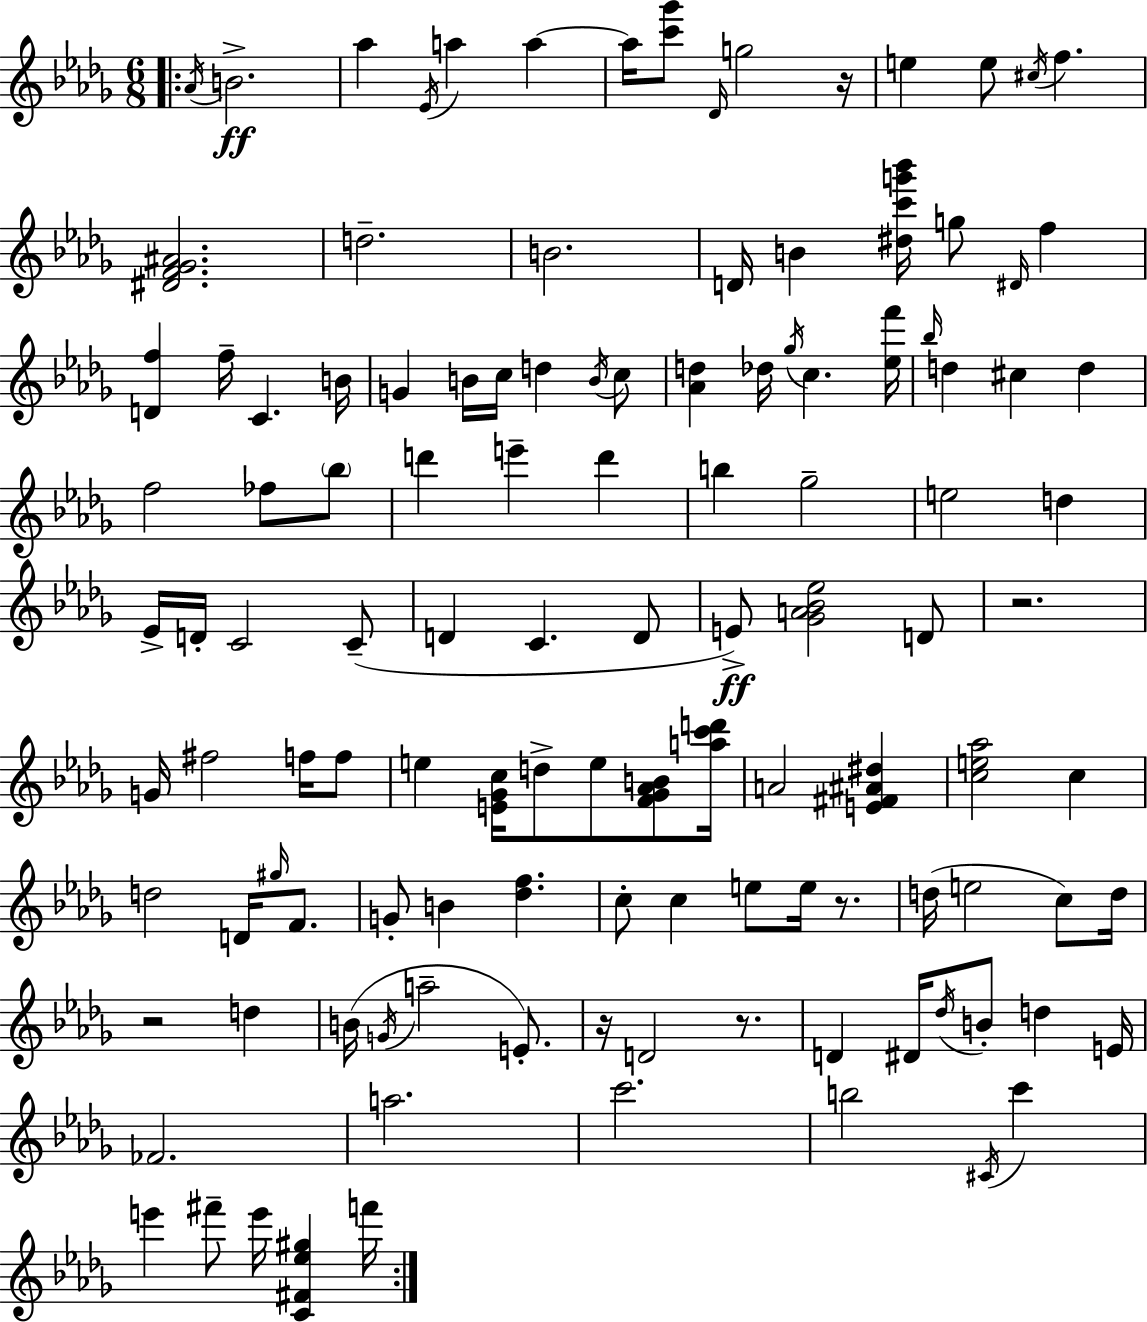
{Ab4/s} B4/h. Ab5/q {Eb4/s} A5/q A5/q A5/s [C6,Gb6]/e {Db4/s} G5/h R/s E5/q E5/e {C#5/s} F5/q. [D#4,F4,Gb4,A#4]/h. D5/h. B4/h. D4/s B4/q [D#5,C6,G6,Bb6]/s G5/e {D#4/s} F5/q [D4,F5]/q F5/s C4/q. B4/s G4/q B4/s C5/s D5/q {B4/s} C5/e [Ab4,D5]/q Db5/s {Gb5/s} C5/q. [Eb5,F6]/s {Bb5/s} D5/q C#5/q D5/q F5/h Fb5/e Bb5/e D6/q E6/q D6/q B5/q Gb5/h E5/h D5/q Eb4/s D4/s C4/h C4/e D4/q C4/q. D4/e E4/e [Gb4,A4,Bb4,Eb5]/h D4/e R/h. G4/s F#5/h F5/s F5/e E5/q [E4,Gb4,C5]/s D5/e E5/e [F4,Gb4,Ab4,B4]/e [A5,C6,D6]/s A4/h [E4,F#4,A#4,D#5]/q [C5,E5,Ab5]/h C5/q D5/h D4/s {G#5/s} F4/e. G4/e B4/q [Db5,F5]/q. C5/e C5/q E5/e E5/s R/e. D5/s E5/h C5/e D5/s R/h D5/q B4/s {G4/s} A5/h E4/e. R/s D4/h R/e. D4/q D#4/s {Db5/s} B4/e D5/q E4/s Fb4/h. A5/h. C6/h. B5/h {C#4/s} C6/q E6/q F#6/e E6/s [C4,F#4,Eb5,G#5]/q F6/s